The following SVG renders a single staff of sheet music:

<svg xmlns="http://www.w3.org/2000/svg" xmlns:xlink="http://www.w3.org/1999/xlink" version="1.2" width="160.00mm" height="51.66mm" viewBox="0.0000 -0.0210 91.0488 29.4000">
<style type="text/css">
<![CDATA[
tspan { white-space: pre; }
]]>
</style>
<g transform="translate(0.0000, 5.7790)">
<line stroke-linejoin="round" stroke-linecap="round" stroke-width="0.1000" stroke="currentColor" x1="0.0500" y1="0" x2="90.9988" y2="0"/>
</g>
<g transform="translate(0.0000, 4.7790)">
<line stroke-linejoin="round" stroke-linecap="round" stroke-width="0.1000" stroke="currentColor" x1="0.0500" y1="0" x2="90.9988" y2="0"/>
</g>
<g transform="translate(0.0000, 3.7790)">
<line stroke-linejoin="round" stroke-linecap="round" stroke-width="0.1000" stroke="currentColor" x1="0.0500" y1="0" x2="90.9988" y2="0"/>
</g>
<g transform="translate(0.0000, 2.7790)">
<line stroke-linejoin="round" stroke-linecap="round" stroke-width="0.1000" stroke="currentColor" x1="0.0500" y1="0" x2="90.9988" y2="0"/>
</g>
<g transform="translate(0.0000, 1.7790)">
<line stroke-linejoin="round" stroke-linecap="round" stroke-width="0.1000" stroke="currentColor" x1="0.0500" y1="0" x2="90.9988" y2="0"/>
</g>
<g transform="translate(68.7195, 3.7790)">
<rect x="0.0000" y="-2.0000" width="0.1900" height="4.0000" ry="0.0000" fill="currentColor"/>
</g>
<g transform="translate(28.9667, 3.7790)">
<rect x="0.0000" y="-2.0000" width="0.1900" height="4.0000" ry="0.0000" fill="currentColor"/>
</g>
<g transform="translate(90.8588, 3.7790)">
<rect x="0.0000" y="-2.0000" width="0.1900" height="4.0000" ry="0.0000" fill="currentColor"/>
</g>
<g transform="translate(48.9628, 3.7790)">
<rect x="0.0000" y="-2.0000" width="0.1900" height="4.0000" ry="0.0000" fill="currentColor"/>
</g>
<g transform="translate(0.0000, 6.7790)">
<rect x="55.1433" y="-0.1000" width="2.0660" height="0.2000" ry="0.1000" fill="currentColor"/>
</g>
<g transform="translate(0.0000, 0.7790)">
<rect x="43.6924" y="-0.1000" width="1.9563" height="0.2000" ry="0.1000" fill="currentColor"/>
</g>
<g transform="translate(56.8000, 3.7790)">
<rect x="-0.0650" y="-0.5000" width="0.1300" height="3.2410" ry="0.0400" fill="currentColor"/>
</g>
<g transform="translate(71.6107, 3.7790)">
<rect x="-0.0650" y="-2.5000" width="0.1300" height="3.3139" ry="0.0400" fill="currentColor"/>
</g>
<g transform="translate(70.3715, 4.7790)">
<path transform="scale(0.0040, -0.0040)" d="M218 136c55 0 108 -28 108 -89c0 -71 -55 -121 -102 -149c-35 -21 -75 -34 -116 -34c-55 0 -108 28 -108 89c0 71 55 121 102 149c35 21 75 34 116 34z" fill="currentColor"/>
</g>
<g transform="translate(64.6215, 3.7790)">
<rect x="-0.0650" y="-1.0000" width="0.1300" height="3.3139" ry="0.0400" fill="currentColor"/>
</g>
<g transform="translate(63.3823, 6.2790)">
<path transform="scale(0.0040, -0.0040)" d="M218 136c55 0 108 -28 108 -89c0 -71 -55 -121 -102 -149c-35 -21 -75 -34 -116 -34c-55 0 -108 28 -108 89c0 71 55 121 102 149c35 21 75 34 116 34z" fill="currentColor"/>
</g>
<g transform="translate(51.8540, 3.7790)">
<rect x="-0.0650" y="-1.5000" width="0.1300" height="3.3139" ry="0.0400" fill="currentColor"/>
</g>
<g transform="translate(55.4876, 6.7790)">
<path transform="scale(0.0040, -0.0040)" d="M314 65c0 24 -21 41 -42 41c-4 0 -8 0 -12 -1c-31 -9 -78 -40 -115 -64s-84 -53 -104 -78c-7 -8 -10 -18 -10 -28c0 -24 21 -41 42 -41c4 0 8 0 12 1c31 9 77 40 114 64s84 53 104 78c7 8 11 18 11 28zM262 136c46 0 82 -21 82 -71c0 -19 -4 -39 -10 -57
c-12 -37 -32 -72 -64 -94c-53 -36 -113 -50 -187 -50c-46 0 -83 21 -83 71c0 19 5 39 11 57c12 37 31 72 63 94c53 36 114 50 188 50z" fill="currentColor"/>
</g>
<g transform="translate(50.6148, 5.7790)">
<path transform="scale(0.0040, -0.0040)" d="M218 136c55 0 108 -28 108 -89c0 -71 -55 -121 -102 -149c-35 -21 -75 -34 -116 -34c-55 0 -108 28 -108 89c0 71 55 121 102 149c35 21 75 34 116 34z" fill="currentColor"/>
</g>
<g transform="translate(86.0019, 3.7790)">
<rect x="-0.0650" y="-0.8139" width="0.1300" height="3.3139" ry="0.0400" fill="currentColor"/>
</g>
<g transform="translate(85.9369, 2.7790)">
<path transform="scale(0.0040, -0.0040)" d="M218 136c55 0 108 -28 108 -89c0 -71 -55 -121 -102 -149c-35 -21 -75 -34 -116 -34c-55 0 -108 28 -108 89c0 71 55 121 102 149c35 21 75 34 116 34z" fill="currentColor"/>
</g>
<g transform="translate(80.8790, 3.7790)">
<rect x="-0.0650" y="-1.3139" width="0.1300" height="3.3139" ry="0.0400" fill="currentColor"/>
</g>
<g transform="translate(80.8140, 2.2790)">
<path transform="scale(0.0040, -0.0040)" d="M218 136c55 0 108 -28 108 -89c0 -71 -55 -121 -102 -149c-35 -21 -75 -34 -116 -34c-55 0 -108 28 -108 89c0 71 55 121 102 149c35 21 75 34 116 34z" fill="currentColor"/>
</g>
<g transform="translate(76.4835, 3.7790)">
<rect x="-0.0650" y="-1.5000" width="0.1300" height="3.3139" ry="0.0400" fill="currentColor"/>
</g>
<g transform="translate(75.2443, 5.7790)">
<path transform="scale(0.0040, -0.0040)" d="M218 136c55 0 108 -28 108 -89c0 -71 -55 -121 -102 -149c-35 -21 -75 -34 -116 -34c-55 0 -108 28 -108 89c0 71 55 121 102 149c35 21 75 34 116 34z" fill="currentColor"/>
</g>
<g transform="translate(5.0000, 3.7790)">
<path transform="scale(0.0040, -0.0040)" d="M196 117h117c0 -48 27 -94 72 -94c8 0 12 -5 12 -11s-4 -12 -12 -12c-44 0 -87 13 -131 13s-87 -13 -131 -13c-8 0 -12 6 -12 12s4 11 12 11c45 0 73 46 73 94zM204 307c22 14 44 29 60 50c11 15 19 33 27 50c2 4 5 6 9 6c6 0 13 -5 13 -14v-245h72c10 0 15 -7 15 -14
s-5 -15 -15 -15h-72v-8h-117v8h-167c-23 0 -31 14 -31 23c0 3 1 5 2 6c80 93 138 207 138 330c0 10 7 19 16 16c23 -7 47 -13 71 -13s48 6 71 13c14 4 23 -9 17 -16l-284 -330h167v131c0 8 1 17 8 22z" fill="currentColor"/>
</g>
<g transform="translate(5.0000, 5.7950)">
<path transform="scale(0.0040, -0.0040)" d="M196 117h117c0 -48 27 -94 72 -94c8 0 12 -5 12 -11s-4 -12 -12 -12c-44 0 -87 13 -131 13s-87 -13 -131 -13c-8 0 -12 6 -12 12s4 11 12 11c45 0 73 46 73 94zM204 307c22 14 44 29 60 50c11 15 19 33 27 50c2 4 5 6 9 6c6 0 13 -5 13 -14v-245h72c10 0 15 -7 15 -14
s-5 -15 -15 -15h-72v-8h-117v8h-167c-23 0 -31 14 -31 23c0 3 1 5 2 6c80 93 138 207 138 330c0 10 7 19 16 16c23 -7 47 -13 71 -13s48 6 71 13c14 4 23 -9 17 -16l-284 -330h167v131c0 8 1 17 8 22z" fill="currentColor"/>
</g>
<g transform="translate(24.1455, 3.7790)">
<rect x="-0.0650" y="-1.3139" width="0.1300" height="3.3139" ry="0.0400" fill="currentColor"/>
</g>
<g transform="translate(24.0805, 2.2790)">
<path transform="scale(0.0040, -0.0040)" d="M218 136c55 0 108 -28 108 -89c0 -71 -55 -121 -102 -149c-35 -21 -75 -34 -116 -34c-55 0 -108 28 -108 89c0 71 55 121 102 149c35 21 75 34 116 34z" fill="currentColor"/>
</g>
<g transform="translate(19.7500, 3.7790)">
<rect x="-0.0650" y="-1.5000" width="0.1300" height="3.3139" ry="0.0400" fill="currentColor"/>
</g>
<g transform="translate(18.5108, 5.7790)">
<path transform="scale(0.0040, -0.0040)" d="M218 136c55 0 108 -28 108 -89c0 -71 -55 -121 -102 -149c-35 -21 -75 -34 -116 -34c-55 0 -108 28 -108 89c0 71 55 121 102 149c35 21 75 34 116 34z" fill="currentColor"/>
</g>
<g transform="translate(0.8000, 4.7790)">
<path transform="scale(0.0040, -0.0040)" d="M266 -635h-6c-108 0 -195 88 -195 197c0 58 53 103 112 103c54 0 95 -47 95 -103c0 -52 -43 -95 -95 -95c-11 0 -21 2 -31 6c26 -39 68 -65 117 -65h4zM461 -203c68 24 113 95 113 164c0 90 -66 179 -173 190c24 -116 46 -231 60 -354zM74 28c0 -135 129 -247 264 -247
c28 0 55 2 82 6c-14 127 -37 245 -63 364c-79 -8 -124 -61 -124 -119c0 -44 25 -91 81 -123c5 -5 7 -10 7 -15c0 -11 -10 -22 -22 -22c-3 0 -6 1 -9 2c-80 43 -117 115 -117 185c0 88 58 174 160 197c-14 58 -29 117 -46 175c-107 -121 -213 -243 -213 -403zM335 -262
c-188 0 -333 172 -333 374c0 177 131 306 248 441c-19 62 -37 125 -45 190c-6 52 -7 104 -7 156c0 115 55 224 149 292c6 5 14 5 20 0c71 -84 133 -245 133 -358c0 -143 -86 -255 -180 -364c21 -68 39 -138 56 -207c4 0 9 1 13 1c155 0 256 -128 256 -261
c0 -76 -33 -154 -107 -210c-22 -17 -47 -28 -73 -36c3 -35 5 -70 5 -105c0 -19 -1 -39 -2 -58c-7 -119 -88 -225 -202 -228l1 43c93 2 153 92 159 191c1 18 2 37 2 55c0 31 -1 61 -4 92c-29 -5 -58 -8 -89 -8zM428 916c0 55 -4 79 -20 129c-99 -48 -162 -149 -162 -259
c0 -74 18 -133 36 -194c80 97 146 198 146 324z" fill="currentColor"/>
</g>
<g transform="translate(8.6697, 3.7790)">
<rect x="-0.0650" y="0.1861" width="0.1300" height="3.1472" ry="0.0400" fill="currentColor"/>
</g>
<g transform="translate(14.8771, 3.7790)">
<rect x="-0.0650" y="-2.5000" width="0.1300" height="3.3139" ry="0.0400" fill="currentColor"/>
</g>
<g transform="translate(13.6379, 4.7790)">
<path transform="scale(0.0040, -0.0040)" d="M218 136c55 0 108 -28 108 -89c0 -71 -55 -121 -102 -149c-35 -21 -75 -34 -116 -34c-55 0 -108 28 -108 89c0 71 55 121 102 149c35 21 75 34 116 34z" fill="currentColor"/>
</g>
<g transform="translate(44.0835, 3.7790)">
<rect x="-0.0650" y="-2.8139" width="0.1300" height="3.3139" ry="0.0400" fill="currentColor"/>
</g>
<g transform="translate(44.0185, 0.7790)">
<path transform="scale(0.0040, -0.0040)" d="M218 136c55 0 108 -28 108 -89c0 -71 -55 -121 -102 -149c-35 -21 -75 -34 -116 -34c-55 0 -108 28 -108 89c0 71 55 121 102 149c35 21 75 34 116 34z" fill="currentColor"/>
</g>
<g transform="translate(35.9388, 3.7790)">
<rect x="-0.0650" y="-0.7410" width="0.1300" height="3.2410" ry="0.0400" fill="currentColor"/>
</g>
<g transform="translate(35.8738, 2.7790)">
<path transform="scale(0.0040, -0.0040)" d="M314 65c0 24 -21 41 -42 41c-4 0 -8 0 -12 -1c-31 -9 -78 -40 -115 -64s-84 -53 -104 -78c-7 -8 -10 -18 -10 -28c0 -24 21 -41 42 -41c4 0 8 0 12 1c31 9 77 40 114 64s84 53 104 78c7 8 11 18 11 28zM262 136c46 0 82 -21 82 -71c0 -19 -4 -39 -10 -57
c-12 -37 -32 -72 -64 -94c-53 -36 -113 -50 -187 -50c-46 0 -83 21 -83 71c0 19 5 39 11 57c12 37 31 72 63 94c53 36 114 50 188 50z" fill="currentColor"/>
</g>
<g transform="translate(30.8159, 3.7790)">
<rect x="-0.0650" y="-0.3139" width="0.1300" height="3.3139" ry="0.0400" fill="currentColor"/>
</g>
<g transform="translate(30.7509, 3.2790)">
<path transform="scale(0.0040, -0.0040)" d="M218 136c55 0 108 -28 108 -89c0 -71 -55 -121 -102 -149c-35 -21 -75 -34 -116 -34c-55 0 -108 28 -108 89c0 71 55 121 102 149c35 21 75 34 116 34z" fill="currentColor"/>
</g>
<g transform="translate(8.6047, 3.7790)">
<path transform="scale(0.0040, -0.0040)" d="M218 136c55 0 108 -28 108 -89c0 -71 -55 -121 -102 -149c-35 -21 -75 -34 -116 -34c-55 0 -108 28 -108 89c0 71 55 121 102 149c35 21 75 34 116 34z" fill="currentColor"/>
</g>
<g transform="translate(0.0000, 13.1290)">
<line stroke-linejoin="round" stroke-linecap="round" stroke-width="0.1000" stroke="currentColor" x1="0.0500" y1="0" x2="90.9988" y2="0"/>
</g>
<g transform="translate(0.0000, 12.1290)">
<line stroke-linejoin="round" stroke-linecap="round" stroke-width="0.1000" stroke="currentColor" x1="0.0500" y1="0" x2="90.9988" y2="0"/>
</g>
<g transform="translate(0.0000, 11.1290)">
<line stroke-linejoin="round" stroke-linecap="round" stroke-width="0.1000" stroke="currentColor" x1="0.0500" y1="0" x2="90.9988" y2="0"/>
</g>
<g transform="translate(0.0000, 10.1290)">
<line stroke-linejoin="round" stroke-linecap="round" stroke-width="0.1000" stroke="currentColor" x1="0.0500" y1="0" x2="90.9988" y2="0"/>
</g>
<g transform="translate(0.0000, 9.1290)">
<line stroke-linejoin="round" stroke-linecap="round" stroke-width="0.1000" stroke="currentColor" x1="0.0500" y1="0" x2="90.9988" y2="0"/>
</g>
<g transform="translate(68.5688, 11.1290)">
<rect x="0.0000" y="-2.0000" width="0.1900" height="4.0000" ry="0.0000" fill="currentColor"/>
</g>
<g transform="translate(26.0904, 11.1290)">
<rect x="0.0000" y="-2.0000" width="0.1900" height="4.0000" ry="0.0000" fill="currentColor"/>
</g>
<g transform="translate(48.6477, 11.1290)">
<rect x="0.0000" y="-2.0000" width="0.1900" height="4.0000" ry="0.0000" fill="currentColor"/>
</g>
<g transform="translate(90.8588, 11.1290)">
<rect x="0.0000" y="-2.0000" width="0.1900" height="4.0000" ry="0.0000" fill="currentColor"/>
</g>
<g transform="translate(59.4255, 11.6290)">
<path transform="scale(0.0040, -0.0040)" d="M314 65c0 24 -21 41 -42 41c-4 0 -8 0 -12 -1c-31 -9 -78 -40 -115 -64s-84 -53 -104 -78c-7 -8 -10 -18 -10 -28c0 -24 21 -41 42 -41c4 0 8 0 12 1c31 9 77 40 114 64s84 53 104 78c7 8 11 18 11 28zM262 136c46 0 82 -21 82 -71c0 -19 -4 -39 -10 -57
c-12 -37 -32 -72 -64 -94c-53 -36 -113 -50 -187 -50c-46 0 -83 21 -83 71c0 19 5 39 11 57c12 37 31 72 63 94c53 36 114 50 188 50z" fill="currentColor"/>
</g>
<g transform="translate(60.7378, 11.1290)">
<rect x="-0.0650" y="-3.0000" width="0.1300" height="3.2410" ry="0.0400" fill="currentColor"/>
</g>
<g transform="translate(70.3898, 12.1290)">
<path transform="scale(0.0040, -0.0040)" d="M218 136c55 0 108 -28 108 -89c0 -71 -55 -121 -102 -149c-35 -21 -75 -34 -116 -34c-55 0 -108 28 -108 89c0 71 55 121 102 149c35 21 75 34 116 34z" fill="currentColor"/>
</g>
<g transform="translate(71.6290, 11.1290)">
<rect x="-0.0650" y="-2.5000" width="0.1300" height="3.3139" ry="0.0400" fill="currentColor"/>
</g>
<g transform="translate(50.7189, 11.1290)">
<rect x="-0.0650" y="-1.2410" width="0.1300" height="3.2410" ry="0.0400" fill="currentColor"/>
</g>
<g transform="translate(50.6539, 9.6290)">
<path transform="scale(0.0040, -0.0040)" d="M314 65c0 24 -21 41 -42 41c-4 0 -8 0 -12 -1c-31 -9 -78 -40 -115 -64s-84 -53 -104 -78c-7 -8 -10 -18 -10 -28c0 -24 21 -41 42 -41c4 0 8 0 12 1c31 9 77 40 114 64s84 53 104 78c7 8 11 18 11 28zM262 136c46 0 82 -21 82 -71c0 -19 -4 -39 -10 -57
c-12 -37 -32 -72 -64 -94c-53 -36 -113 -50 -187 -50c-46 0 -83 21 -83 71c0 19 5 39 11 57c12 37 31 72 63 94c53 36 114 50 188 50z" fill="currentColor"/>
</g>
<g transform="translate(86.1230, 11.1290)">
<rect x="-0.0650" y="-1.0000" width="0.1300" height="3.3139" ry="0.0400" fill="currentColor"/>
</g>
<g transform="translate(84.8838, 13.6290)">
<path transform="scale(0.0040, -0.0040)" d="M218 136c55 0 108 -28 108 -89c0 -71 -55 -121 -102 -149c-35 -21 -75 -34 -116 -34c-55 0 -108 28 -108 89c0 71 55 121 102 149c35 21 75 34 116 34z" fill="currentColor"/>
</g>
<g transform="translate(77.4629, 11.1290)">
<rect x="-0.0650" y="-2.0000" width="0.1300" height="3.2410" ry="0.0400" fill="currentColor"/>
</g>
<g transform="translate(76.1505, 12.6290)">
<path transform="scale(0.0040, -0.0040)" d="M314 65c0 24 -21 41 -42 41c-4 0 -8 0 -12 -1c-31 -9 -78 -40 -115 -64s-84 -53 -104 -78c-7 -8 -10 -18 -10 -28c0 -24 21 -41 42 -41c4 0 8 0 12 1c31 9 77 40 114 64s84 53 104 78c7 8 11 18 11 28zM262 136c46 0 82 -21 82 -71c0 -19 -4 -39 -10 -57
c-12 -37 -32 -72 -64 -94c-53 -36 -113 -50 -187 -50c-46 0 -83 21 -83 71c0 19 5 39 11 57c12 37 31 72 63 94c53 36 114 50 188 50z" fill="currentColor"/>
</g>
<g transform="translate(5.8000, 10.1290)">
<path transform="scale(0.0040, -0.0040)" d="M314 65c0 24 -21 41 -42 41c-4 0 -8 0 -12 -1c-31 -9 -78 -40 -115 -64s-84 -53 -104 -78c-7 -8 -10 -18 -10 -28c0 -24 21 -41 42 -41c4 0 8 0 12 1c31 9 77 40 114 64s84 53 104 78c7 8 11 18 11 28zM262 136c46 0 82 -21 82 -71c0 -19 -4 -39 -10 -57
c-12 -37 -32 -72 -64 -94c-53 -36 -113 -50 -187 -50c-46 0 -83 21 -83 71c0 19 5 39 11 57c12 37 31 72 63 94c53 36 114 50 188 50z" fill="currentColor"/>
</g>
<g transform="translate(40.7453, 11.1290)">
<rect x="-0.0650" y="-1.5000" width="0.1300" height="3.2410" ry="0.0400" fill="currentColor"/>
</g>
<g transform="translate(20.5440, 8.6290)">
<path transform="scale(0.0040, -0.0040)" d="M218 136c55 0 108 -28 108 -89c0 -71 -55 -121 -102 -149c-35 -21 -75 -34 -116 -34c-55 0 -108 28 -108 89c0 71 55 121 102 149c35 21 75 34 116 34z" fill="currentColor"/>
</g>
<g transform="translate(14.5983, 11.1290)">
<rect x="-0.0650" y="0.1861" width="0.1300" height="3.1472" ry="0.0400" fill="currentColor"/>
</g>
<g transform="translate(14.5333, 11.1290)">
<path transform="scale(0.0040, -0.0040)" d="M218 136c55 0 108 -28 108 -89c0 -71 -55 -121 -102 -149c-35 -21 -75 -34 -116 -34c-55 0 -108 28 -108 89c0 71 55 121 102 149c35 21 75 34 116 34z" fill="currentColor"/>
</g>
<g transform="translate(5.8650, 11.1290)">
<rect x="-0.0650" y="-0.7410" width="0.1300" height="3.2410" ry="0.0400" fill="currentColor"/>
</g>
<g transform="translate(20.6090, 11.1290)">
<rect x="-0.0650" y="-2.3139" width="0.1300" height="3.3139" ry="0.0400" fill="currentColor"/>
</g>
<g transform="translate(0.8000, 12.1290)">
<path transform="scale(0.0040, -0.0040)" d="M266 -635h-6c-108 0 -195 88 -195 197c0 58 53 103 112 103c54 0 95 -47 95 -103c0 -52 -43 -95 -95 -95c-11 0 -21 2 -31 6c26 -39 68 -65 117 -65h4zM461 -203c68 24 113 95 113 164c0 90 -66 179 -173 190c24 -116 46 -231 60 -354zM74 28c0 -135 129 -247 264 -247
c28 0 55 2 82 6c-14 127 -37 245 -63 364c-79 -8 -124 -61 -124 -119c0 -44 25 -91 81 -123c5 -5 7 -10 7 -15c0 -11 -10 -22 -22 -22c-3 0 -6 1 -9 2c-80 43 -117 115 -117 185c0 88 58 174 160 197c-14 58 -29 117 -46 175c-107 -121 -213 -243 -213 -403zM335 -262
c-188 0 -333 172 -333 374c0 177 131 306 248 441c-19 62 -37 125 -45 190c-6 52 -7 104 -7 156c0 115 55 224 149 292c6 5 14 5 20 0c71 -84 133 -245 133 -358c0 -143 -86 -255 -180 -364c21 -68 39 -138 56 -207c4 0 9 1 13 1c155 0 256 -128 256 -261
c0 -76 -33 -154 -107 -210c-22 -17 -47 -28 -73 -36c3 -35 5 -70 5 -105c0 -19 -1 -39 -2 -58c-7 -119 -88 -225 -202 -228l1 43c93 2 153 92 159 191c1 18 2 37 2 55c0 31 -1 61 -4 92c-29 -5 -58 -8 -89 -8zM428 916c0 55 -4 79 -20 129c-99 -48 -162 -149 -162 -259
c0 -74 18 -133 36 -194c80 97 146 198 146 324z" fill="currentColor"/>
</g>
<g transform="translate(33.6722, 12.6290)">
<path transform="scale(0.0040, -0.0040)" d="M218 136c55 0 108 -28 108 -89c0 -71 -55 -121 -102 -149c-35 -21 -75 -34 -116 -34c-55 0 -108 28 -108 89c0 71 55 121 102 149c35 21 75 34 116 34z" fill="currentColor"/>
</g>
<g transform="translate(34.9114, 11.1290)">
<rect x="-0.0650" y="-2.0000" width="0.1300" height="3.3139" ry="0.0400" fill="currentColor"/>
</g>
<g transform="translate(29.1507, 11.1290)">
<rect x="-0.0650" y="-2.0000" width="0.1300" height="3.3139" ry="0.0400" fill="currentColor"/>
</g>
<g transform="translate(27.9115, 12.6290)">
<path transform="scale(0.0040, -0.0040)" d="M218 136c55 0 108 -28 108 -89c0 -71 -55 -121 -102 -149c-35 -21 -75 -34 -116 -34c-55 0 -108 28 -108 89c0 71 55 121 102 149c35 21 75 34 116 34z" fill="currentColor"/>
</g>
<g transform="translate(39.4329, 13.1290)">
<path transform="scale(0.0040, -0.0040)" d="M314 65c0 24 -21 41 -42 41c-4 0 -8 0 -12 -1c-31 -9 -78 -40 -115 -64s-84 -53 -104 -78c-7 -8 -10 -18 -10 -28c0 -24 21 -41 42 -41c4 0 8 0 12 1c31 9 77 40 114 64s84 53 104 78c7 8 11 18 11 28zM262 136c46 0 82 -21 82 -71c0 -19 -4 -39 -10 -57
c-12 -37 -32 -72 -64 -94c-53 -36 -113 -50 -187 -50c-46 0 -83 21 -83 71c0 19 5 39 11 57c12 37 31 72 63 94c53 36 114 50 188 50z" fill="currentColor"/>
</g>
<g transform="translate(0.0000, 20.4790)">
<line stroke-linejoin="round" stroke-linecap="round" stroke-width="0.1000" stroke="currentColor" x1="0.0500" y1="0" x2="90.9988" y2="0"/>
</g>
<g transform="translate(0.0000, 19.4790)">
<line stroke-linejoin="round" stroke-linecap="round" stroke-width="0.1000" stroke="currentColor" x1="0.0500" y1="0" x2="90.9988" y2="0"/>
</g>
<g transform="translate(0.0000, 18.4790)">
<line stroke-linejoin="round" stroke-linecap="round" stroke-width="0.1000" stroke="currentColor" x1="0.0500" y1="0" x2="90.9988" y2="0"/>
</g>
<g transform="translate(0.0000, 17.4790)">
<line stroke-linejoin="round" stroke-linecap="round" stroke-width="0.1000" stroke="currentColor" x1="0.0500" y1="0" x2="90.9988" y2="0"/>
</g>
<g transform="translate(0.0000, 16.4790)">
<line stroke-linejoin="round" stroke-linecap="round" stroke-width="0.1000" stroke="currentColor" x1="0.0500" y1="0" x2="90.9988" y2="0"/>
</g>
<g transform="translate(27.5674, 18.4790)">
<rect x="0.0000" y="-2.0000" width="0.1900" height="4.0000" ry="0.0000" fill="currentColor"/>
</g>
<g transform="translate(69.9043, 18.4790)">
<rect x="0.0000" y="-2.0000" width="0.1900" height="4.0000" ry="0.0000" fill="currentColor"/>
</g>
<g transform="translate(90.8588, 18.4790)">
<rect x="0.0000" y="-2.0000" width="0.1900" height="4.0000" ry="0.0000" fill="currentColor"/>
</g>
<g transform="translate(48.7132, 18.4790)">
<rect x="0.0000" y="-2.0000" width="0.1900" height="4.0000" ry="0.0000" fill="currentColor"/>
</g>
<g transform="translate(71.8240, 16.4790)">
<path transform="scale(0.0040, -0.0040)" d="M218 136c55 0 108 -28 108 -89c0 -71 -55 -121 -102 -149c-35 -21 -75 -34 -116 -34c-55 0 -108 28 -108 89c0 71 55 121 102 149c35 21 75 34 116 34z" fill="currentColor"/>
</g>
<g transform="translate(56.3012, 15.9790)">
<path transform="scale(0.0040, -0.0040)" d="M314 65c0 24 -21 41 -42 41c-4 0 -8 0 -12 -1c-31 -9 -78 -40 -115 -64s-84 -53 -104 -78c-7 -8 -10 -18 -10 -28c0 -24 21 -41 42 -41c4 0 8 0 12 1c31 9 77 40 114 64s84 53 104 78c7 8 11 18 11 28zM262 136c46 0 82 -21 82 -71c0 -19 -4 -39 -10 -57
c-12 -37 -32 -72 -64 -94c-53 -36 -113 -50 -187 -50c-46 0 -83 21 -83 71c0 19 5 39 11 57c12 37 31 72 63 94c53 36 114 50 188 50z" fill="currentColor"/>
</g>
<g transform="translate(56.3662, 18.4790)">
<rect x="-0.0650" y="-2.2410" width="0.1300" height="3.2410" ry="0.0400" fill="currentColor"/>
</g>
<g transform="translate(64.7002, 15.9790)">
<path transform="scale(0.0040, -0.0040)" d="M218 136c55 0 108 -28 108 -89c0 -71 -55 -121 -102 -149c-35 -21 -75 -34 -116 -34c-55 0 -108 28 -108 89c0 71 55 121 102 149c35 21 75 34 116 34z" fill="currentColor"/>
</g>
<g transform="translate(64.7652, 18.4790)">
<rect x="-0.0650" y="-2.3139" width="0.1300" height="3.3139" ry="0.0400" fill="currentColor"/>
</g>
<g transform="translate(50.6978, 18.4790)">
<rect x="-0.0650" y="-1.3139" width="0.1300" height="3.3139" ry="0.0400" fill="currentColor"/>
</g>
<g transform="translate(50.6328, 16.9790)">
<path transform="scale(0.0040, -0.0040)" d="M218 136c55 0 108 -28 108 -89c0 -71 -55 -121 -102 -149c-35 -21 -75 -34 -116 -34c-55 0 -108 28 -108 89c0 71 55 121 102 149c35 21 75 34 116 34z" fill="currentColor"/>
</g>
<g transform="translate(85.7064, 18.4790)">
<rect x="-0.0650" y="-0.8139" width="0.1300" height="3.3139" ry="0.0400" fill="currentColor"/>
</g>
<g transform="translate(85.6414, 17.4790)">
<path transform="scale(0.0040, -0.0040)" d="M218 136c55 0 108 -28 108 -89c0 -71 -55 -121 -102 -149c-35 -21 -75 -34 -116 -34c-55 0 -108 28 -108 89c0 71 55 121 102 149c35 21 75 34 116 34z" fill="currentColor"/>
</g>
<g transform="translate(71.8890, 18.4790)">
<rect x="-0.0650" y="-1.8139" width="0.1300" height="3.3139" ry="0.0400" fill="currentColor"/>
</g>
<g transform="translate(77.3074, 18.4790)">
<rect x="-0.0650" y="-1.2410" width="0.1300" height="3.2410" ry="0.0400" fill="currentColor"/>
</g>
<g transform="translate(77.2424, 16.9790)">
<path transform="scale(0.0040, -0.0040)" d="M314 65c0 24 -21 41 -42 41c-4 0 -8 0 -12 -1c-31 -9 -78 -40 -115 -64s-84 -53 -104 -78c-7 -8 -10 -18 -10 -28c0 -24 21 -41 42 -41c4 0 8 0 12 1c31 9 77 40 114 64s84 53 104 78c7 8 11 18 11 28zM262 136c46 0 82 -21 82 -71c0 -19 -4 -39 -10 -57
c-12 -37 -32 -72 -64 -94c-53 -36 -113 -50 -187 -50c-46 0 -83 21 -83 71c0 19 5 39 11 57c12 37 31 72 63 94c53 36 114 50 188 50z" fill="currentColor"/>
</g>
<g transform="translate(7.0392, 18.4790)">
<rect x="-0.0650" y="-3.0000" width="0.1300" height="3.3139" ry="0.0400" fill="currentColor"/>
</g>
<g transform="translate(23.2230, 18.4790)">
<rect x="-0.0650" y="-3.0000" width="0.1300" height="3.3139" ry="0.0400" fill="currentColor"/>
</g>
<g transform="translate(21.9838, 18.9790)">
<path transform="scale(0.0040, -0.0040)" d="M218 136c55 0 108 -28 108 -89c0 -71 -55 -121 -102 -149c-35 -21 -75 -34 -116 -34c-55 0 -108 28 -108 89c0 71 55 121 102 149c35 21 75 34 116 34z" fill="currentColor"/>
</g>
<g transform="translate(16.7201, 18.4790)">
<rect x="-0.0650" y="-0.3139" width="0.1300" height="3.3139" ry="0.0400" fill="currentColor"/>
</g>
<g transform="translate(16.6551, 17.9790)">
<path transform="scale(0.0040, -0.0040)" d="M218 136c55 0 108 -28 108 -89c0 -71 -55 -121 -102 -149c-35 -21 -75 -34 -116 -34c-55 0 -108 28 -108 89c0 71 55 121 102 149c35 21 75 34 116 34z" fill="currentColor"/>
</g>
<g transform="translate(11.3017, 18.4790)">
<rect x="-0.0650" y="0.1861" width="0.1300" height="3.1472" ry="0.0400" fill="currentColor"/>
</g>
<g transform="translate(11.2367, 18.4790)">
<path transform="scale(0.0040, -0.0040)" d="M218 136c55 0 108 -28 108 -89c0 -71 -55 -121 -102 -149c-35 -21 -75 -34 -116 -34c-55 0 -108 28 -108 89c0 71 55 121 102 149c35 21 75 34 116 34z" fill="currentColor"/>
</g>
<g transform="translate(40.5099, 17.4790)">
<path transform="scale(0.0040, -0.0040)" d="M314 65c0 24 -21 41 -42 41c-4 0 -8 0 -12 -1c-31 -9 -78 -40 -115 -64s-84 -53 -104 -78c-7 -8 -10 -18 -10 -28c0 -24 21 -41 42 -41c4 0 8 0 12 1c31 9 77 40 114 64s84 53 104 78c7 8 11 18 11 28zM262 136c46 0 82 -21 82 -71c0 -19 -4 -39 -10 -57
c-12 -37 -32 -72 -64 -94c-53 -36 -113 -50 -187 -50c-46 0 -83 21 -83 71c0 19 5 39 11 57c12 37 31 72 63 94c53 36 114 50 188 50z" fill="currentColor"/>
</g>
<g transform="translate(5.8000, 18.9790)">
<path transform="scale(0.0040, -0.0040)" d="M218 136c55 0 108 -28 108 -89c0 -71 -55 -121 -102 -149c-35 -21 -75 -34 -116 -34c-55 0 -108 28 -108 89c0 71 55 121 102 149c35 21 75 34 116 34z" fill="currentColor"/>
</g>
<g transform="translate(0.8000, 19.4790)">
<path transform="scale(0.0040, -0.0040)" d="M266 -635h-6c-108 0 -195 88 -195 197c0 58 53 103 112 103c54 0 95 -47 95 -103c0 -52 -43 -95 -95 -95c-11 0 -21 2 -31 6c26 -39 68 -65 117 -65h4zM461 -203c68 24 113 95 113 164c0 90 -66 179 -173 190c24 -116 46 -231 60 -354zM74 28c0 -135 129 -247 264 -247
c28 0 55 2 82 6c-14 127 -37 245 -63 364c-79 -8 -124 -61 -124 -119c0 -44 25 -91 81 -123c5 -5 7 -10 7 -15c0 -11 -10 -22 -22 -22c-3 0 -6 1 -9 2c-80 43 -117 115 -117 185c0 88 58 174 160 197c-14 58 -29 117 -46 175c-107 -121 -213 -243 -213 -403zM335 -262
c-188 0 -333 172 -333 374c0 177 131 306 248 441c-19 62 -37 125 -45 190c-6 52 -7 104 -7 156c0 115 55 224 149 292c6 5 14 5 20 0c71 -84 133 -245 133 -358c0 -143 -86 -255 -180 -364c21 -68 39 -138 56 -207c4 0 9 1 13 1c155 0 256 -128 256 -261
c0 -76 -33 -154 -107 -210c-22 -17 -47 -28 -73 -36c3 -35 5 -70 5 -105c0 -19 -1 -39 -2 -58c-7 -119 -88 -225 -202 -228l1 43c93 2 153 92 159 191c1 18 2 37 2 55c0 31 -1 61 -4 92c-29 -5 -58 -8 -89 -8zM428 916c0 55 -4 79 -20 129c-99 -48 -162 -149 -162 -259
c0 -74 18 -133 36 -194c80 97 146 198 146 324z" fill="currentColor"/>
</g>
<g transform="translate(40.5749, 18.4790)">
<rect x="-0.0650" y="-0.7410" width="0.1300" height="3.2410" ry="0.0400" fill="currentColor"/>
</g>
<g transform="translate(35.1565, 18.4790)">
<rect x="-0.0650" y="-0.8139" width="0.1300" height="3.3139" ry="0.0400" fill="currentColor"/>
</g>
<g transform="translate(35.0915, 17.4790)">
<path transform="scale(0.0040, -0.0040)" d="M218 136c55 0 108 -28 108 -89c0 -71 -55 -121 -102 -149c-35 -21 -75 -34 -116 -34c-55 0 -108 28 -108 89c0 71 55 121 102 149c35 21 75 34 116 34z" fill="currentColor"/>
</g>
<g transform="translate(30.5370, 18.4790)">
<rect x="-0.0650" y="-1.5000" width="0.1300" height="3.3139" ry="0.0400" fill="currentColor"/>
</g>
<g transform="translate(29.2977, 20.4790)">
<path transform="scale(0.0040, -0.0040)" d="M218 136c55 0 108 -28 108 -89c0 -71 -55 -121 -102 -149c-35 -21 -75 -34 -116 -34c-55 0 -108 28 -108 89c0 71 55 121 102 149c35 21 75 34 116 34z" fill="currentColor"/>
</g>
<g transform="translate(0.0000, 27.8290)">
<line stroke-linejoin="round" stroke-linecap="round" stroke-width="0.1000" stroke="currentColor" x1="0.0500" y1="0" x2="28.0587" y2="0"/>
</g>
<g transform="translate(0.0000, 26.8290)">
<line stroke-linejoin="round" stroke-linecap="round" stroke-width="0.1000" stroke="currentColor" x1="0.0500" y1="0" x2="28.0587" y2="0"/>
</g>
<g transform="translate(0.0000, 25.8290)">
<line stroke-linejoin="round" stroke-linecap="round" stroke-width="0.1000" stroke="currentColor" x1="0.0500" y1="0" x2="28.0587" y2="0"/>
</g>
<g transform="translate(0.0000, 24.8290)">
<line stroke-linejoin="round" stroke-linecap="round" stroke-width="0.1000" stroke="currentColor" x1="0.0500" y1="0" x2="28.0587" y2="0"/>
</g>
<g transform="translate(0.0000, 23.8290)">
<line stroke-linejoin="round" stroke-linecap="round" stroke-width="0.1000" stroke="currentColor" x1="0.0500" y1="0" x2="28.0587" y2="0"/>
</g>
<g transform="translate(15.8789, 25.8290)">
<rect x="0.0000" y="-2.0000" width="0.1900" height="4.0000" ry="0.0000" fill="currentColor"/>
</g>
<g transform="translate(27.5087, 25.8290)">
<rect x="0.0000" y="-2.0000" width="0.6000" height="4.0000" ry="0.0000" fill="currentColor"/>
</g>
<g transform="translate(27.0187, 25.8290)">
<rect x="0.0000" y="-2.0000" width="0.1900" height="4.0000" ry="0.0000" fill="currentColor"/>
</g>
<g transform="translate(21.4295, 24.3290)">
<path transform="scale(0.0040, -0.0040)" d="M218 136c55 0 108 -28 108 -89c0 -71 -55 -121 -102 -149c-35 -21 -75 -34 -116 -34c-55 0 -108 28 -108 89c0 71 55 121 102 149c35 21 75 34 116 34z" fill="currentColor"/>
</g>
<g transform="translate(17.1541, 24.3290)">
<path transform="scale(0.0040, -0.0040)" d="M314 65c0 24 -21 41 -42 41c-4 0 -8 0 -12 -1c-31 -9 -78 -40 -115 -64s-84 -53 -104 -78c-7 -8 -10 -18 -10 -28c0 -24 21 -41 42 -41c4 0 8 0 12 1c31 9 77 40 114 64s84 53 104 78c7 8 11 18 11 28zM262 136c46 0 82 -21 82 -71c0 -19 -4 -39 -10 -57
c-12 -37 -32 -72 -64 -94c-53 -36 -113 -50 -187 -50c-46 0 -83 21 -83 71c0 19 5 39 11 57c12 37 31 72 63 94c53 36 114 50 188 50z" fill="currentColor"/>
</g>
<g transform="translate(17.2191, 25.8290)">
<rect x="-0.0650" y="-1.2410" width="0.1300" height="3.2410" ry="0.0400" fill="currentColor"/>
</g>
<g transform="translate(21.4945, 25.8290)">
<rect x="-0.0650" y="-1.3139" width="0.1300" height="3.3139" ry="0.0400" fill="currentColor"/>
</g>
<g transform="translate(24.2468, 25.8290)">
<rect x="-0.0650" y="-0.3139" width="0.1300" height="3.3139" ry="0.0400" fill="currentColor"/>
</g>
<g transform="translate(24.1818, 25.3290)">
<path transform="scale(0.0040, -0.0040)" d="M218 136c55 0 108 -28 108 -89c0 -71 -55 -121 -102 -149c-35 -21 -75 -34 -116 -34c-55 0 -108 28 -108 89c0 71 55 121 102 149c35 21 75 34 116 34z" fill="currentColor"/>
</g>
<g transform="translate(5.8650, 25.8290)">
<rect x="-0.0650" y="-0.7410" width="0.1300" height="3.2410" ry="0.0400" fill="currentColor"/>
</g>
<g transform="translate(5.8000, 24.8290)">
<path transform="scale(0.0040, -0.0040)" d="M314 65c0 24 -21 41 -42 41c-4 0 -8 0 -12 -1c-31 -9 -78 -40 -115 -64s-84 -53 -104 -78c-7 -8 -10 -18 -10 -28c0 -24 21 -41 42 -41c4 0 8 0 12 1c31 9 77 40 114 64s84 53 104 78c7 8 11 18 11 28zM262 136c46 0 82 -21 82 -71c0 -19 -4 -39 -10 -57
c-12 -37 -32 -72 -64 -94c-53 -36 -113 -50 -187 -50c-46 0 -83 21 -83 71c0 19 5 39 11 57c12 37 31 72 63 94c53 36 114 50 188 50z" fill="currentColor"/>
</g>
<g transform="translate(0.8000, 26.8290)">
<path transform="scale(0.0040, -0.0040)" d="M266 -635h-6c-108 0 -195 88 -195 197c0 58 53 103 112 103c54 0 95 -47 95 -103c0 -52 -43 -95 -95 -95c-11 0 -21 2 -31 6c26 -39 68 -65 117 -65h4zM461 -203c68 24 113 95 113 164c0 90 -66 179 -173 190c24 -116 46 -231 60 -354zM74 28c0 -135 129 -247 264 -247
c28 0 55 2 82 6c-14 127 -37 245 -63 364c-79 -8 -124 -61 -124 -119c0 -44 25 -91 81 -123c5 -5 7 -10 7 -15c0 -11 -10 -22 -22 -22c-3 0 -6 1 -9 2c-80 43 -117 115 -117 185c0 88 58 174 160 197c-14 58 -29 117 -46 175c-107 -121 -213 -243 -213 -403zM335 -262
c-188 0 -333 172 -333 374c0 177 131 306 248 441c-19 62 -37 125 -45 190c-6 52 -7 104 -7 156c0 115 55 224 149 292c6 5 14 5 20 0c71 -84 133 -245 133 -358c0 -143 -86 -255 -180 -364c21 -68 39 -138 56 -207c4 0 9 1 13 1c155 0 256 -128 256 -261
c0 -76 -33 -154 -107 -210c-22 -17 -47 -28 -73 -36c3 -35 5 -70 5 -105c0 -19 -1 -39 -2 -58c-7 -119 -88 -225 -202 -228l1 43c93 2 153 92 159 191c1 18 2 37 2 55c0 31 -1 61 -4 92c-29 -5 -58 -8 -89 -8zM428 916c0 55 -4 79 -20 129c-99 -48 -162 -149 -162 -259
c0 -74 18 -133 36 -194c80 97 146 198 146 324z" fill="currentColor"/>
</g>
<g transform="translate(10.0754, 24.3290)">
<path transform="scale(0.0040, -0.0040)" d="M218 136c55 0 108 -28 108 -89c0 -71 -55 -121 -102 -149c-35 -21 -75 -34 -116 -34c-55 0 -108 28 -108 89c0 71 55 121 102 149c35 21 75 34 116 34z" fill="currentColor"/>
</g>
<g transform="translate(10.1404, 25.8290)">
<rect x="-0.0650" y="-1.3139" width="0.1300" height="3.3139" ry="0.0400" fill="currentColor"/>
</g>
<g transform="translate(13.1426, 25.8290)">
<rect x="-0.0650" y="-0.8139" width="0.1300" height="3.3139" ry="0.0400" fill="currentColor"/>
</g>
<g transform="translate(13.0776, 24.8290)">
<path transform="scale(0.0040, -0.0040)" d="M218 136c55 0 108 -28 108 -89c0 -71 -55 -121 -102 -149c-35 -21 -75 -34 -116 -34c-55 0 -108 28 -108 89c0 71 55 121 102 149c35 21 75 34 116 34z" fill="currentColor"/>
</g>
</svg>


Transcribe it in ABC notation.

X:1
T:
M:4/4
L:1/8
K:C
B2 G2 E2 e2 | c2 d4 a2 | E2 C4 D2 | G2 E2 e2 d2 |
d4 B2 g2 | F2 F2 E4 | e4 A4 | G2 F4 D2 |
A2 B2 c2 A2 | E2 d2 d4 | e2 g4 g2 | f2 e4 d2 |
d4 e2 d2 | e4 e2 c2 |]